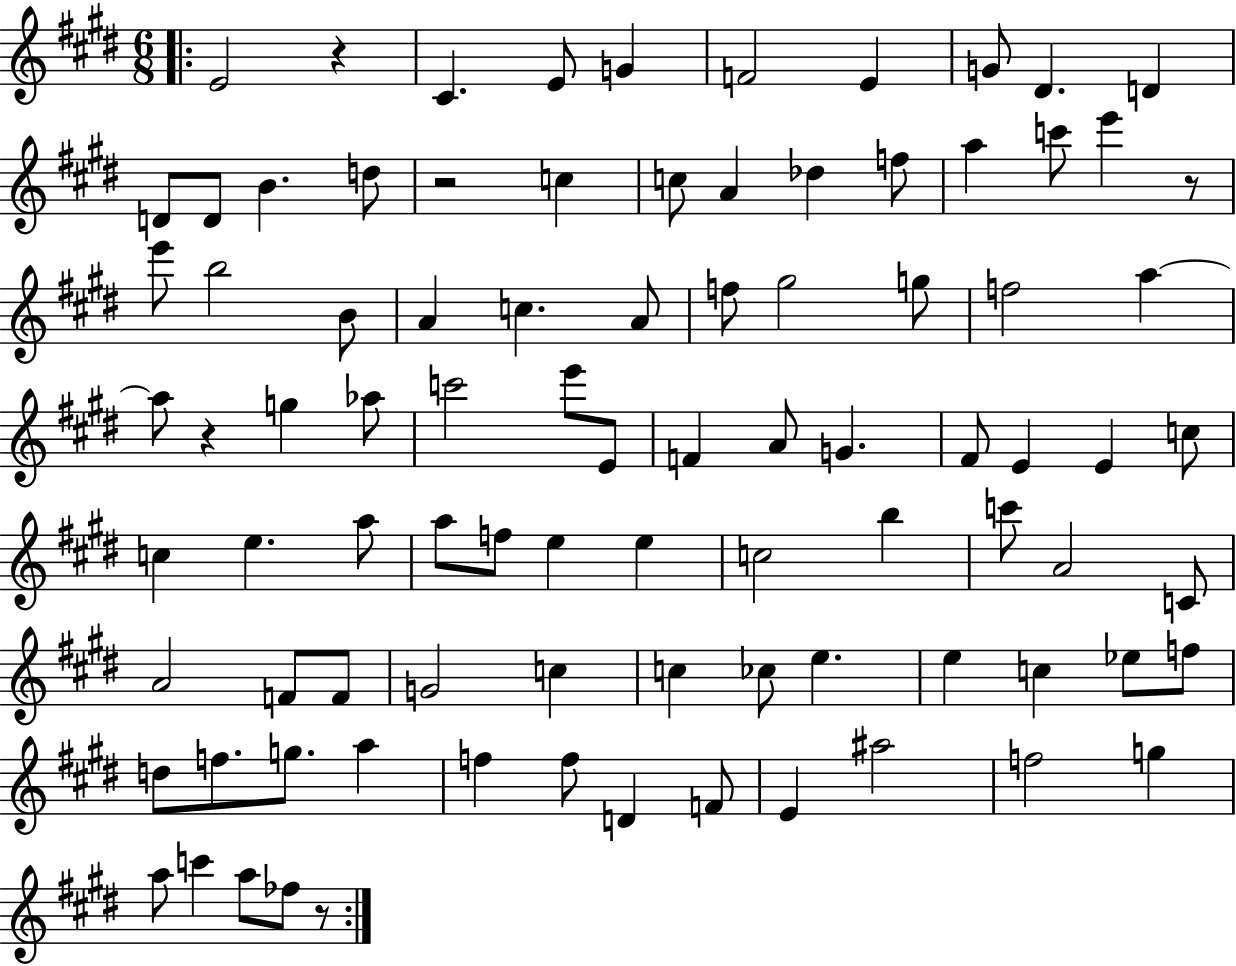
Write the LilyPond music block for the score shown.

{
  \clef treble
  \numericTimeSignature
  \time 6/8
  \key e \major
  \repeat volta 2 { \bar ".|:" e'2 r4 | cis'4. e'8 g'4 | f'2 e'4 | g'8 dis'4. d'4 | \break d'8 d'8 b'4. d''8 | r2 c''4 | c''8 a'4 des''4 f''8 | a''4 c'''8 e'''4 r8 | \break e'''8 b''2 b'8 | a'4 c''4. a'8 | f''8 gis''2 g''8 | f''2 a''4~ | \break a''8 r4 g''4 aes''8 | c'''2 e'''8 e'8 | f'4 a'8 g'4. | fis'8 e'4 e'4 c''8 | \break c''4 e''4. a''8 | a''8 f''8 e''4 e''4 | c''2 b''4 | c'''8 a'2 c'8 | \break a'2 f'8 f'8 | g'2 c''4 | c''4 ces''8 e''4. | e''4 c''4 ees''8 f''8 | \break d''8 f''8. g''8. a''4 | f''4 f''8 d'4 f'8 | e'4 ais''2 | f''2 g''4 | \break a''8 c'''4 a''8 fes''8 r8 | }
}